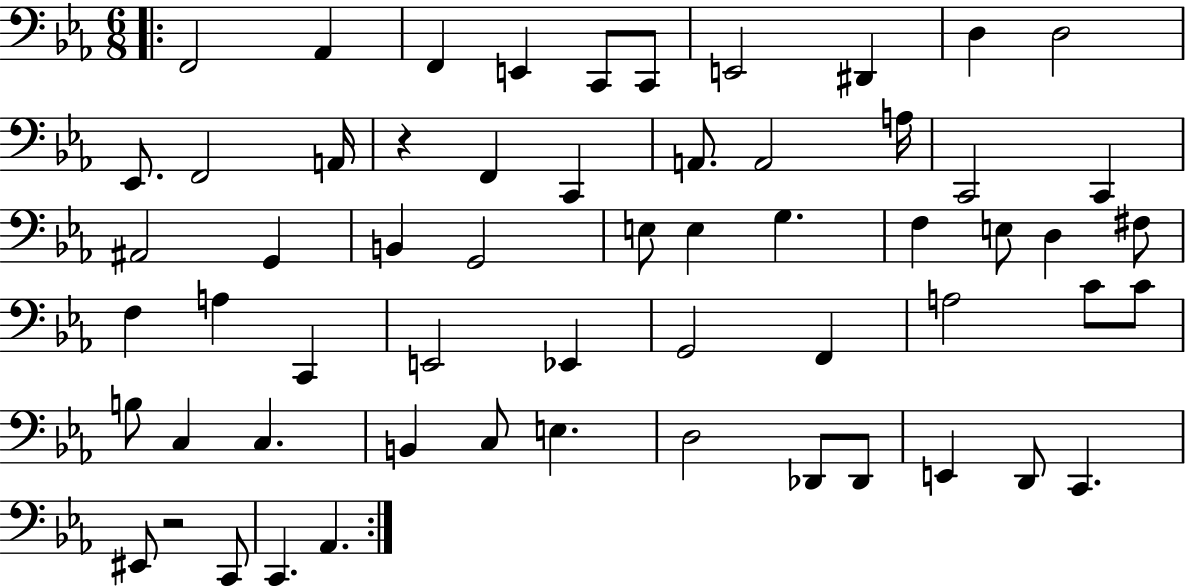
X:1
T:
M:6/8
L:1/8
K:Eb clef=bass
|: F,,4 A,,2 | F,,2 =E,,2 C,, C,, | =E,,4 ^D,,2 | D,2 D,4 |
E,,3/2 F,,4 =A,,/2 | z2 F,,2 C,,2 | =A,,3/2 =A,,4 =A,/2 | C,,4 C,,2 |
^A,,4 G,,2 | =B,,2 G,,4 | =E, =E,2 G,3 | F,2 =E, D,2 ^F, |
F,2 =A,2 C,,2 | =E,,4 _E,,2 | G,,4 F,,2 | =A,4 C C |
=B, C,2 C,3 | =B,,2 C, =E,3 | D,4 _D,, _D,, | =E,,2 D,, C,,3 |
^E,, z4 C,, | C,,3 A,,3 :|